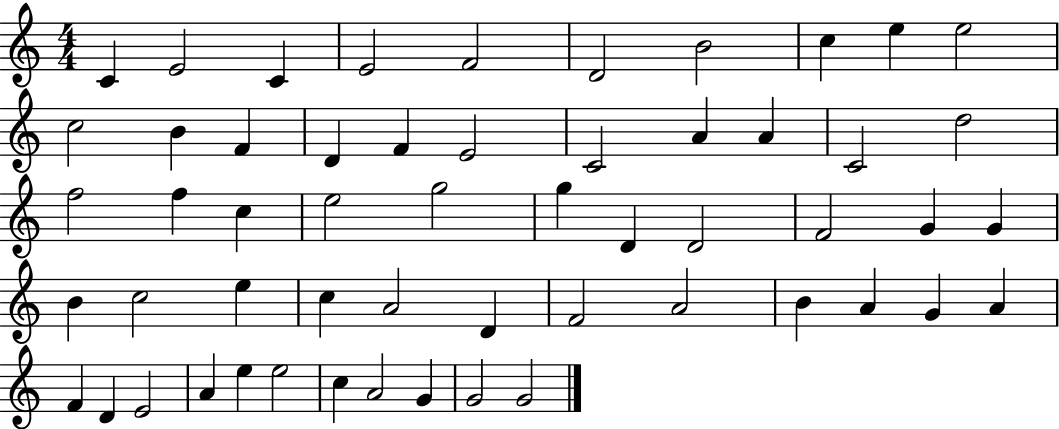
{
  \clef treble
  \numericTimeSignature
  \time 4/4
  \key c \major
  c'4 e'2 c'4 | e'2 f'2 | d'2 b'2 | c''4 e''4 e''2 | \break c''2 b'4 f'4 | d'4 f'4 e'2 | c'2 a'4 a'4 | c'2 d''2 | \break f''2 f''4 c''4 | e''2 g''2 | g''4 d'4 d'2 | f'2 g'4 g'4 | \break b'4 c''2 e''4 | c''4 a'2 d'4 | f'2 a'2 | b'4 a'4 g'4 a'4 | \break f'4 d'4 e'2 | a'4 e''4 e''2 | c''4 a'2 g'4 | g'2 g'2 | \break \bar "|."
}